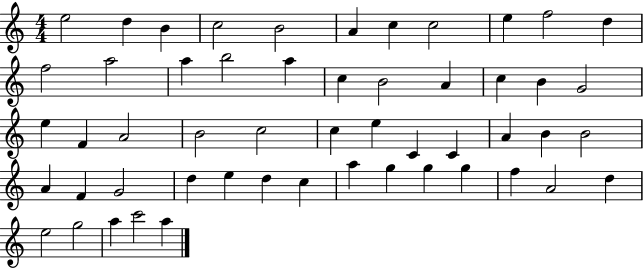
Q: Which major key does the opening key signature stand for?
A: C major